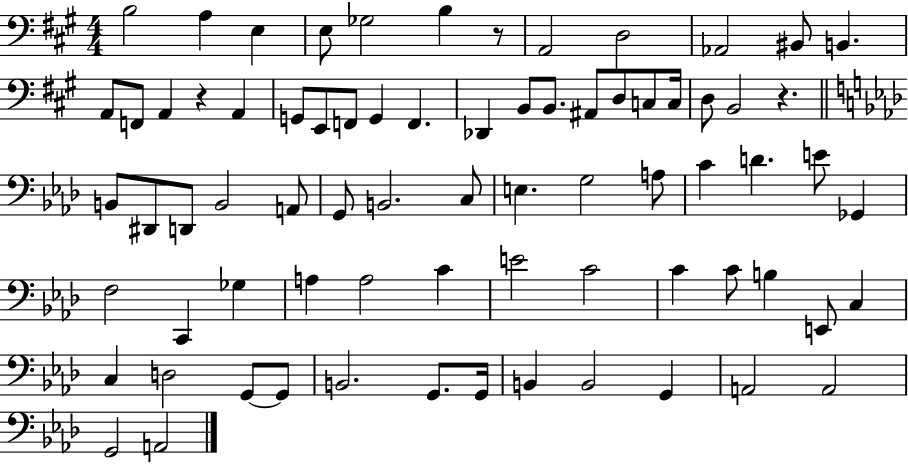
{
  \clef bass
  \numericTimeSignature
  \time 4/4
  \key a \major
  b2 a4 e4 | e8 ges2 b4 r8 | a,2 d2 | aes,2 bis,8 b,4. | \break a,8 f,8 a,4 r4 a,4 | g,8 e,8 f,8 g,4 f,4. | des,4 b,8 b,8. ais,8 d8 c8 c16 | d8 b,2 r4. | \break \bar "||" \break \key aes \major b,8 dis,8 d,8 b,2 a,8 | g,8 b,2. c8 | e4. g2 a8 | c'4 d'4. e'8 ges,4 | \break f2 c,4 ges4 | a4 a2 c'4 | e'2 c'2 | c'4 c'8 b4 e,8 c4 | \break c4 d2 g,8~ g,8 | b,2. g,8. g,16 | b,4 b,2 g,4 | a,2 a,2 | \break g,2 a,2 | \bar "|."
}